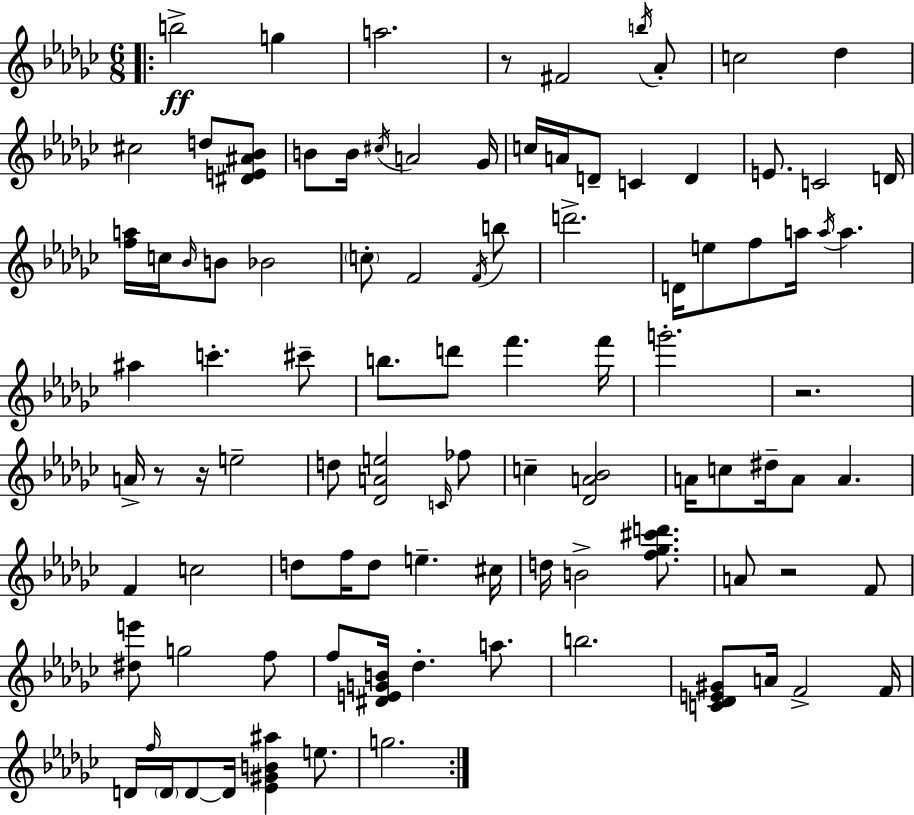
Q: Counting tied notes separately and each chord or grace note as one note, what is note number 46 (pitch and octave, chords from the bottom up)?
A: F6